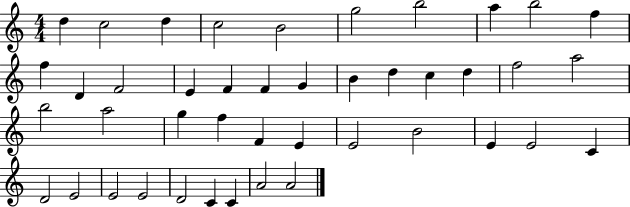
X:1
T:
M:4/4
L:1/8
K:C
d2 c4 d2 | c4 B4 | g4 b4 | a2 b4 f2 |
f2 D2 F4 | E2 F2 F2 G2 | B2 d2 c2 d2 | f4 a4 |
b4 a4 | g2 f2 F2 E2 | E4 B4 | E2 E4 C2 |
D4 E4 | E4 E4 | D4 C2 C2 | A4 A4 |]